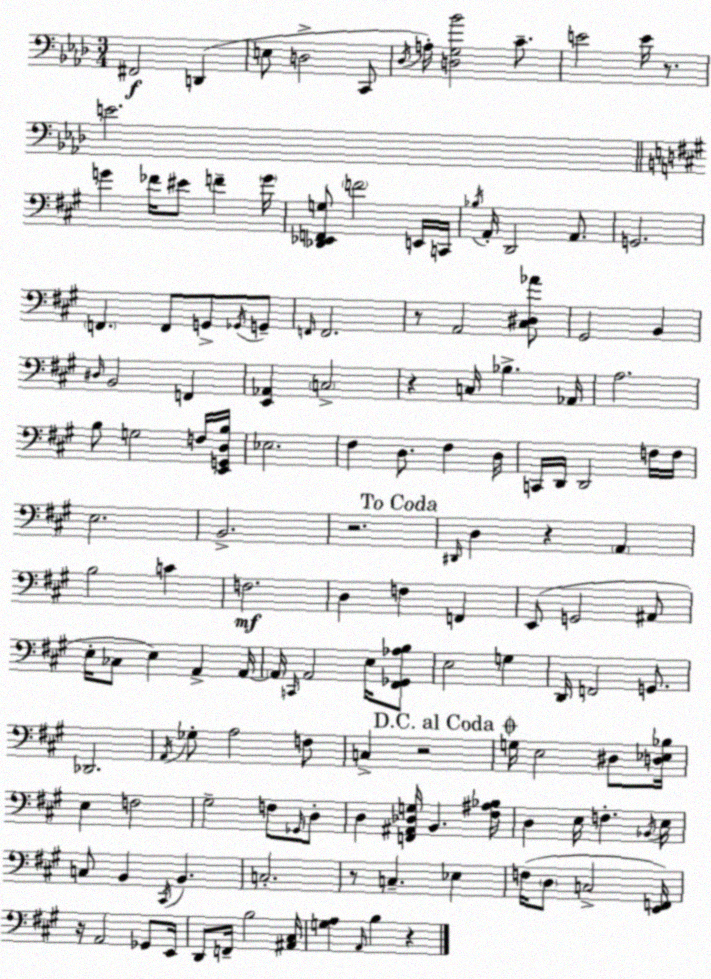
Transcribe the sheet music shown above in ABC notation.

X:1
T:
M:3/4
L:1/8
K:Ab clef=bass
!f!^F,,4 (=D,,2 | =E, !accent!=D,4 C,, | {/D,/2} .=A,/2) [=D,G,B]4 !tenuto!C3/2 | =E4 =E/2 z3/2 |
=E6 ||
K:A clef=bass
=G2 _F/2 ^E !tenuto!=F2 =G/2 | [_D,,_E,,=F,,=G,] =F4 =E,,/2 =C,,/2 | {/_B,/2} .A,,/2 D,,4 A,,3/2 | =G,,6 |
=F,,3 =F,, !accent!=G,, {/_G,,/2} !tenuto!=G,, | {=F,,/2} =F,,6 | z A,,4 [C,^D,_A] | G,,4 B,,2 |
{^D,/2} B,,4 =F,,2 | [E,,_A,,]2 !accent!=C,4 | z2 =C,/2 !accent!_B,3 _A,,/2 | A,6 |
B, =G,4 =F,/2 [E,,=G,,D,B,]/2 | _E,6 | F,2 D,3/2 F,2 D,/2 | =C,,/2 D,,/2 D,,4 =F,/2 =F,/2 |
E,6 | !accent!B,,6 | z6 "^To Coda"| {^D,,/2} =D,2 z2 A,,2 |
B,4 =C2 | !mf!=F,6 | D,2 =F,2 =F,,2 | (E,, =G,,4 ^A,, |
.E,/2 _C, E,2) !accent!A,,2 A,,/2- | A,,/2 {=C,,/2} A,,4 E,/2 [F,,_G,,_A,B,] | E,4 =G,2 | D,,/2 =F,,4 =G,,3/2 |
_D,,6 | {/A,,/2} ._G, A,4 =F, | !accent!=C,2 z4 "^D.C. al Coda"| !coda!=G,/2 E,4 ^D, [=D,_E,_B,]/2 |
E,2 =F,4 | !tenuto!G,4 =F, {_G,,/2} .D, | D,2 [=F,,^A,,_D,=G,]/2 B,,3 [^F,^A,_B,]/2 | D,2 E,/2 .=F,3 {/_B,,/2} E,/2 |
=C, B,,2 {/^C,,/2} B,,3 | .=C,6 | z !tenuto!=C,3 _E,2 | (=F,/2 D, !accent!=C,4 [E,,=F,,]/2) |
z/2 A,,4 _G,, E,,/2 | D,, !tenuto!=F,,/2 B,4 [^A,,C,]/2 | [=G,A,]2 {A,,/2} B,2 z2 |]